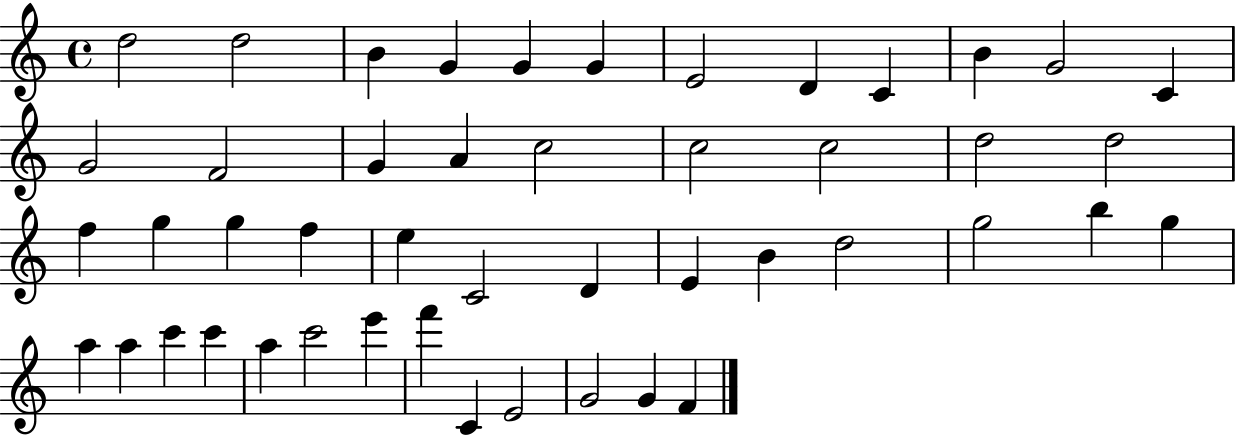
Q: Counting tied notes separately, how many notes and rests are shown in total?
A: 47